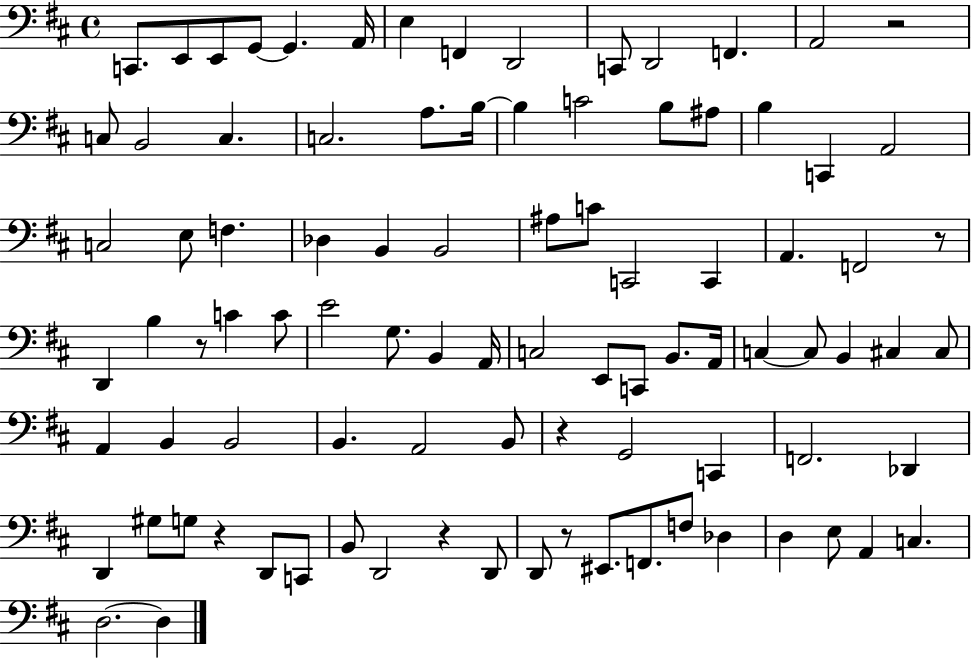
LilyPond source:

{
  \clef bass
  \time 4/4
  \defaultTimeSignature
  \key d \major
  c,8. e,8 e,8 g,8~ g,4. a,16 | e4 f,4 d,2 | c,8 d,2 f,4. | a,2 r2 | \break c8 b,2 c4. | c2. a8. b16~ | b4 c'2 b8 ais8 | b4 c,4 a,2 | \break c2 e8 f4. | des4 b,4 b,2 | ais8 c'8 c,2 c,4 | a,4. f,2 r8 | \break d,4 b4 r8 c'4 c'8 | e'2 g8. b,4 a,16 | c2 e,8 c,8 b,8. a,16 | c4~ c8 b,4 cis4 cis8 | \break a,4 b,4 b,2 | b,4. a,2 b,8 | r4 g,2 c,4 | f,2. des,4 | \break d,4 gis8 g8 r4 d,8 c,8 | b,8 d,2 r4 d,8 | d,8 r8 eis,8. f,8. f8 des4 | d4 e8 a,4 c4. | \break d2.~ d4 | \bar "|."
}